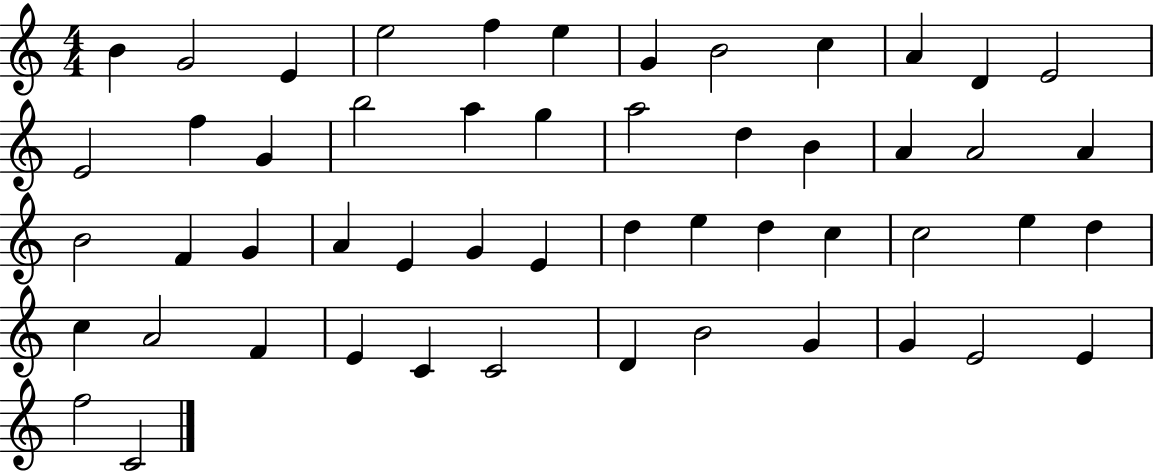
X:1
T:
M:4/4
L:1/8
K:C
B2 G4 E2 | e4 f2 e2 | G2 B4 c2 | A2 D2 E4 |
E4 f2 G2 | b4 a2 g2 | a4 d2 B2 | A2 A4 A2 |
B4 F2 G2 | A2 E2 G2 E2 | d2 e2 d2 c2 | c4 e2 d2 |
c2 A4 F2 | E2 C2 C4 | D2 B4 G2 | G2 E4 E2 |
f4 C4 |]